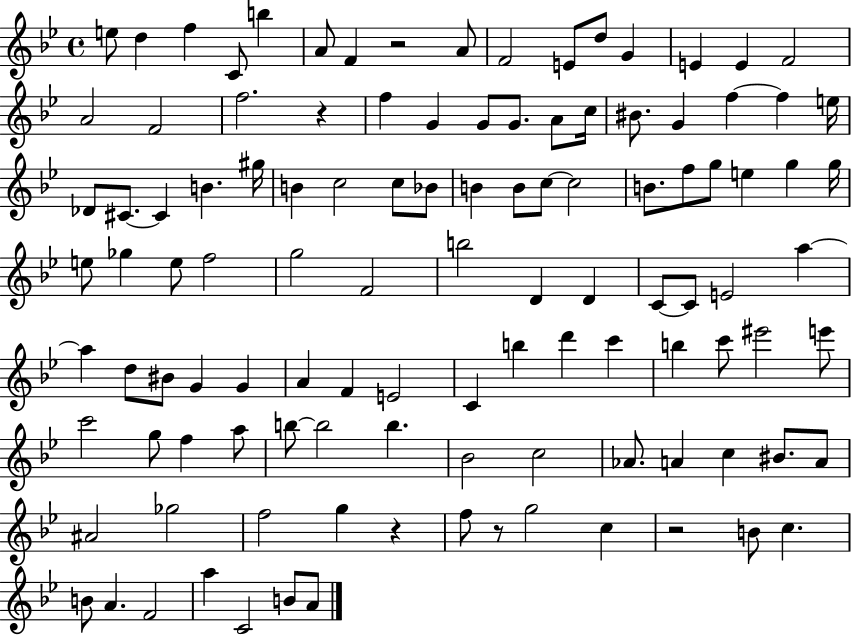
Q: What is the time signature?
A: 4/4